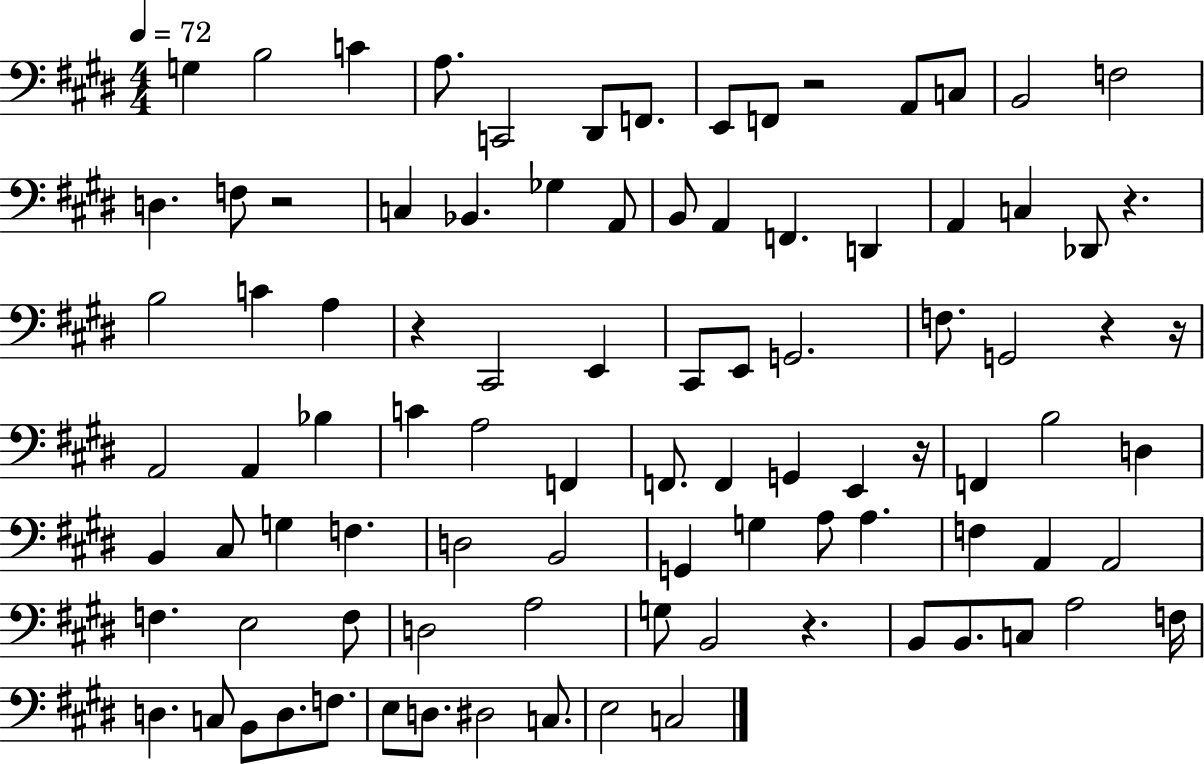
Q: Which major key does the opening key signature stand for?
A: E major